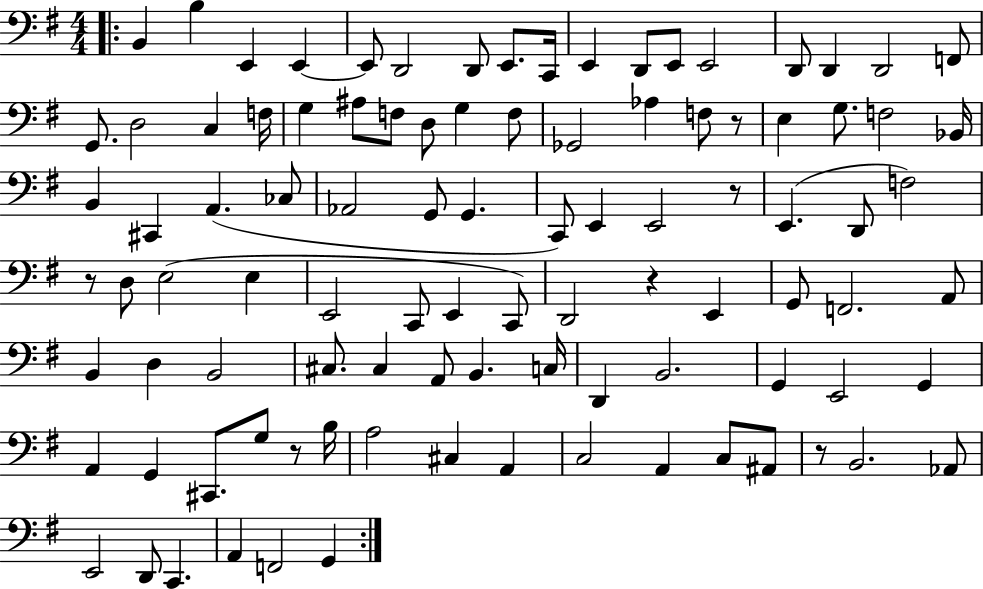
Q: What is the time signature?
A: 4/4